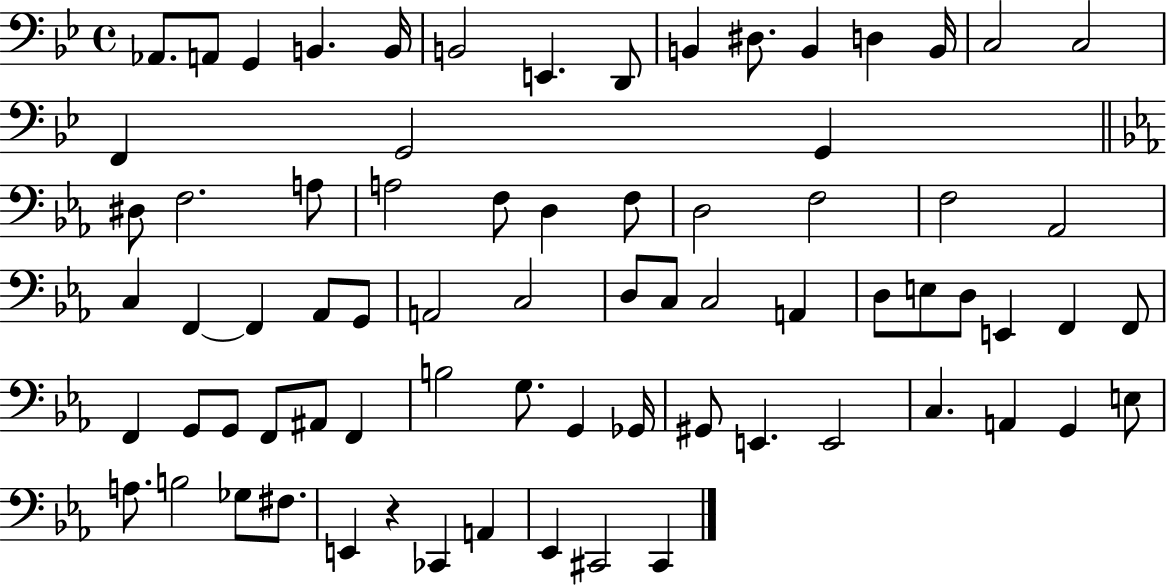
{
  \clef bass
  \time 4/4
  \defaultTimeSignature
  \key bes \major
  aes,8. a,8 g,4 b,4. b,16 | b,2 e,4. d,8 | b,4 dis8. b,4 d4 b,16 | c2 c2 | \break f,4 g,2 g,4 | \bar "||" \break \key c \minor dis8 f2. a8 | a2 f8 d4 f8 | d2 f2 | f2 aes,2 | \break c4 f,4~ f,4 aes,8 g,8 | a,2 c2 | d8 c8 c2 a,4 | d8 e8 d8 e,4 f,4 f,8 | \break f,4 g,8 g,8 f,8 ais,8 f,4 | b2 g8. g,4 ges,16 | gis,8 e,4. e,2 | c4. a,4 g,4 e8 | \break a8. b2 ges8 fis8. | e,4 r4 ces,4 a,4 | ees,4 cis,2 cis,4 | \bar "|."
}